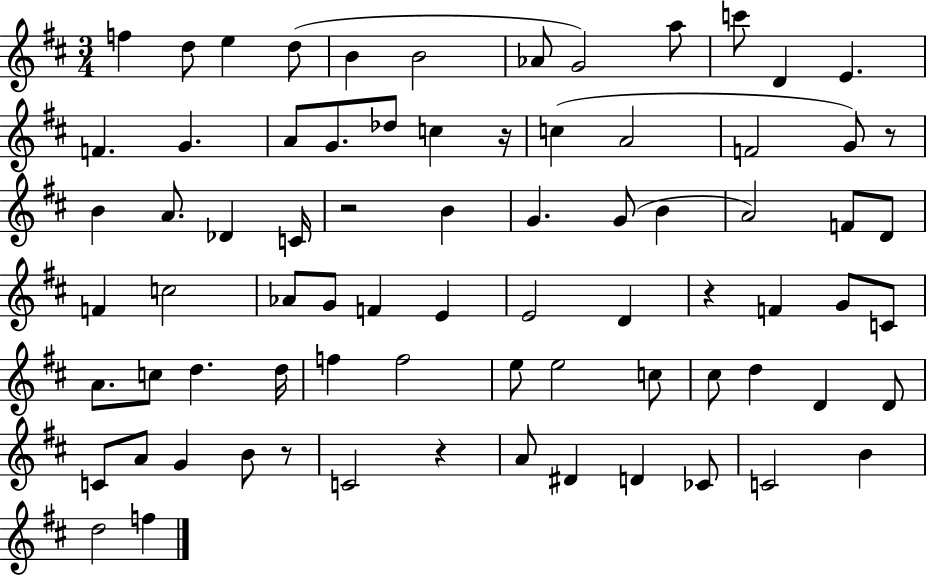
X:1
T:
M:3/4
L:1/8
K:D
=f2 d e2 (d | B2 B4 | _A G4) =a | =c' D2 E3 |
=F3 G3 | A G3/2 _d =c2 z/2 | (=c2 A4 | =F4 G) z |
B2 A3/2 _D2 =C/2 | z4 B2 | G3 (G B2 | A4) =F D |
=F2 =c4 | _A G =F2 E2 | E4 D2 | z2 =F2 G =C |
A3/2 =c d3 d/2 | =f2 =f4 | e e4 =c | c d2 D2 D |
=C A G2 B z | =C4 z2 | A ^D2 =D2 _C | =C4 B2 |
d4 =f2 |]